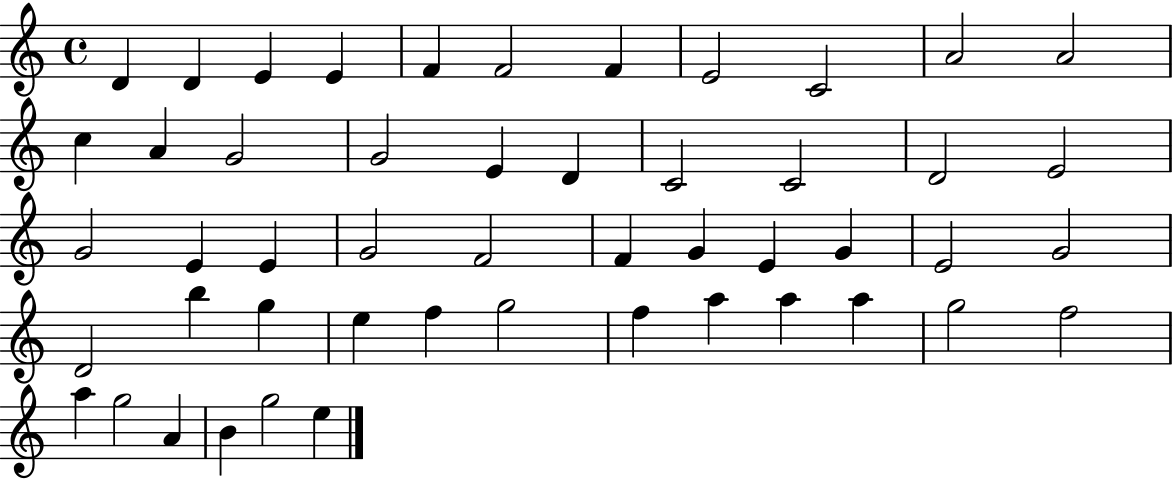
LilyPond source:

{
  \clef treble
  \time 4/4
  \defaultTimeSignature
  \key c \major
  d'4 d'4 e'4 e'4 | f'4 f'2 f'4 | e'2 c'2 | a'2 a'2 | \break c''4 a'4 g'2 | g'2 e'4 d'4 | c'2 c'2 | d'2 e'2 | \break g'2 e'4 e'4 | g'2 f'2 | f'4 g'4 e'4 g'4 | e'2 g'2 | \break d'2 b''4 g''4 | e''4 f''4 g''2 | f''4 a''4 a''4 a''4 | g''2 f''2 | \break a''4 g''2 a'4 | b'4 g''2 e''4 | \bar "|."
}